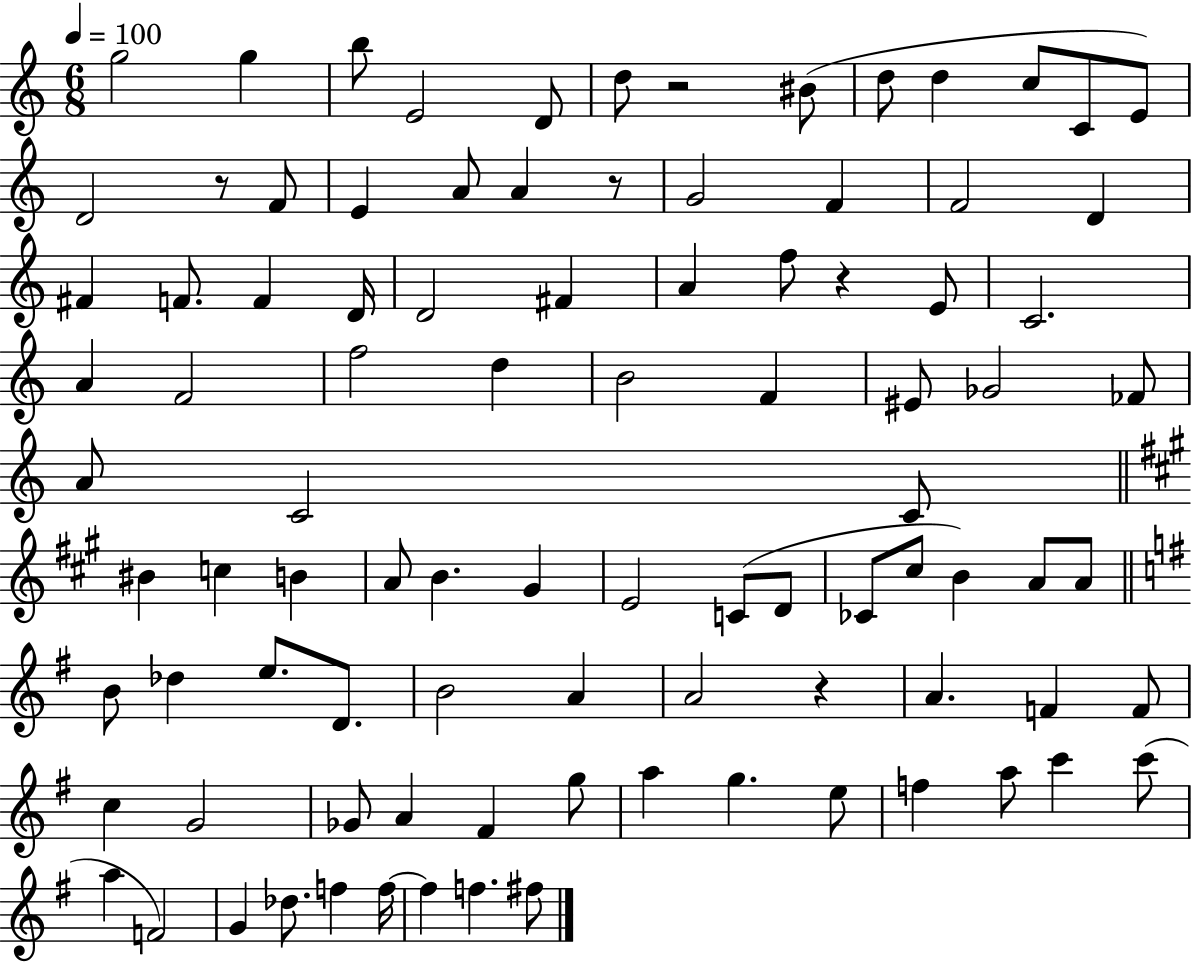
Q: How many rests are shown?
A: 5